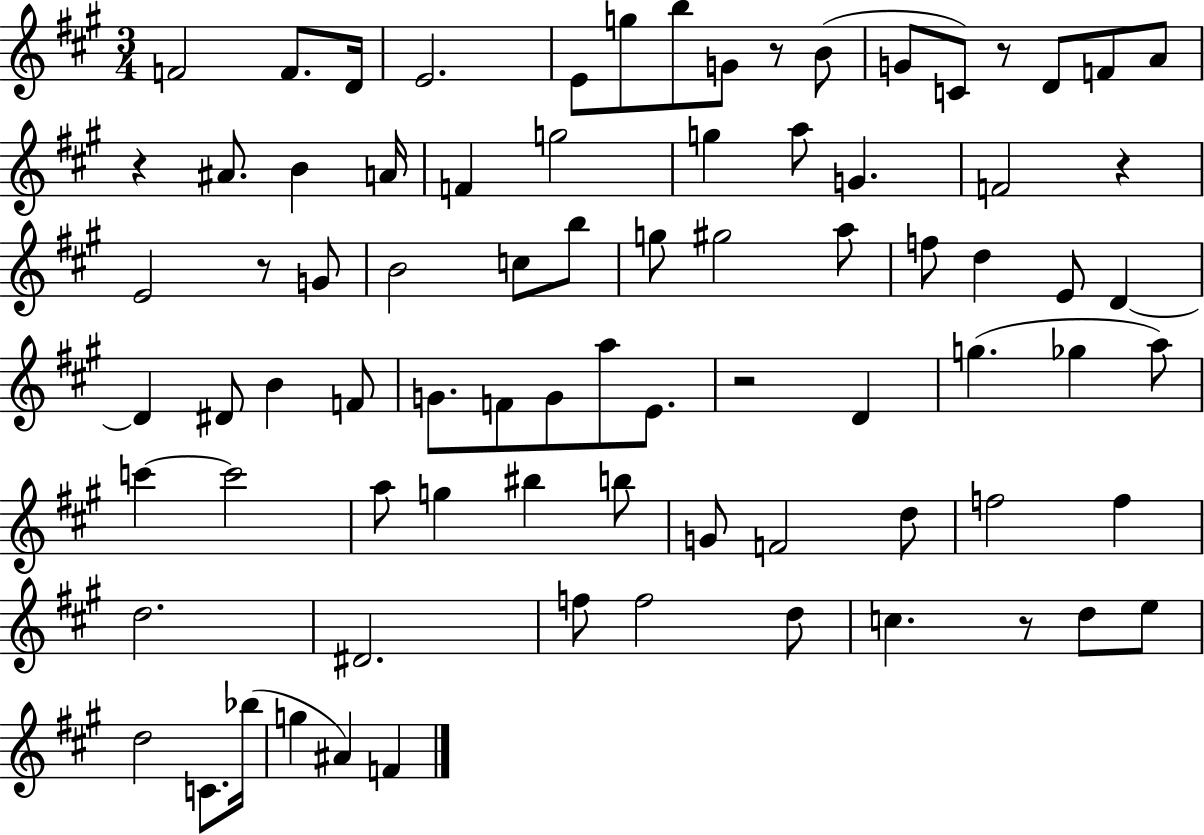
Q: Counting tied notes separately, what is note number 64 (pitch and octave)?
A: D5